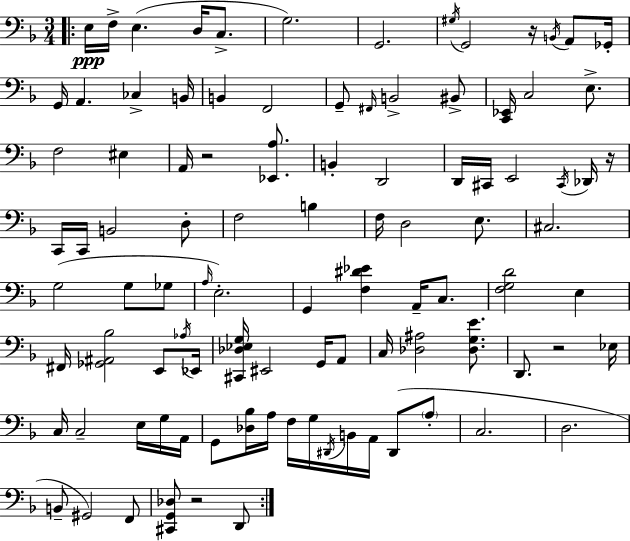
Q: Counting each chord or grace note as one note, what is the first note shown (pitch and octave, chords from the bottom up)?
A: E3